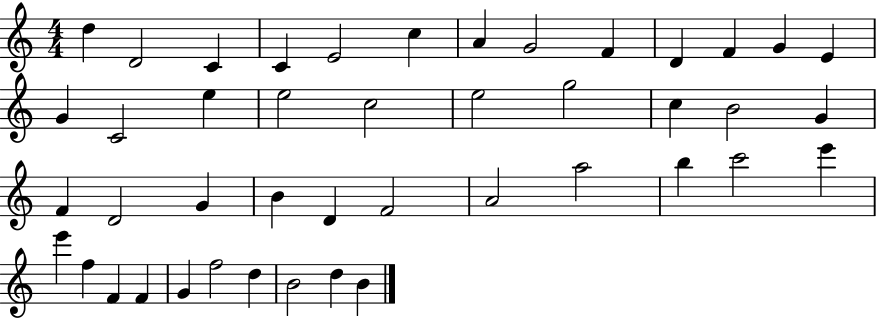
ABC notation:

X:1
T:
M:4/4
L:1/8
K:C
d2 D4 C2 | C2 E4 c2 | A2 G4 F2 | D2 F2 G2 E2 |
G2 C4 e2 | e4 c4 | e4 g4 | c2 B4 G2 |
F2 D4 G2 | B2 D2 F4 | A4 a4 | b2 c'4 e'2 |
e'2 f2 F2 F2 | G2 f4 d2 | B4 d2 B2 |]